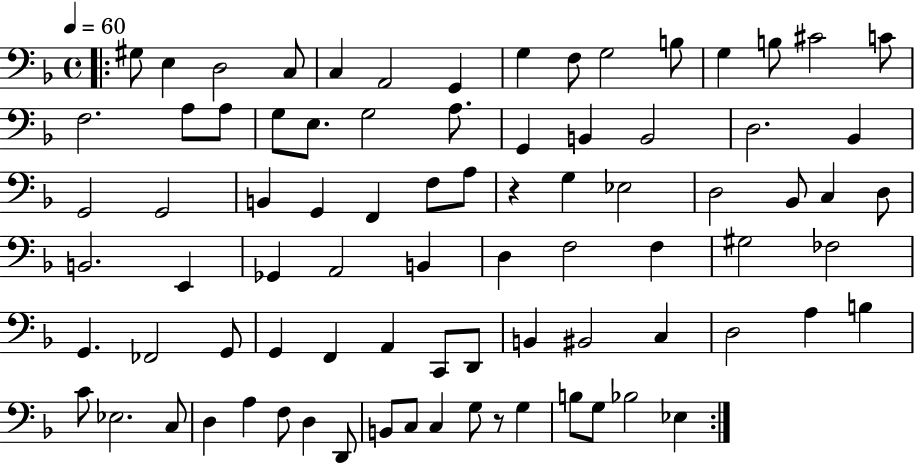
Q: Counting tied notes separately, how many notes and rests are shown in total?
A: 83